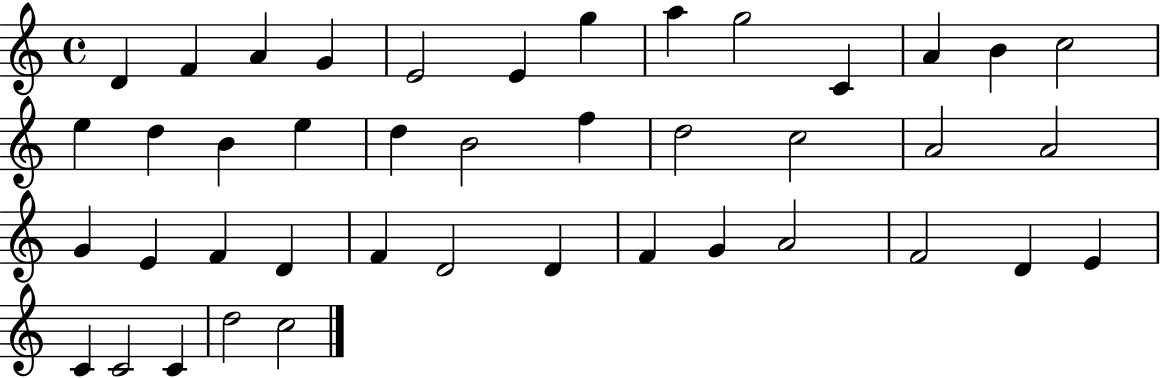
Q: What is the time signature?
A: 4/4